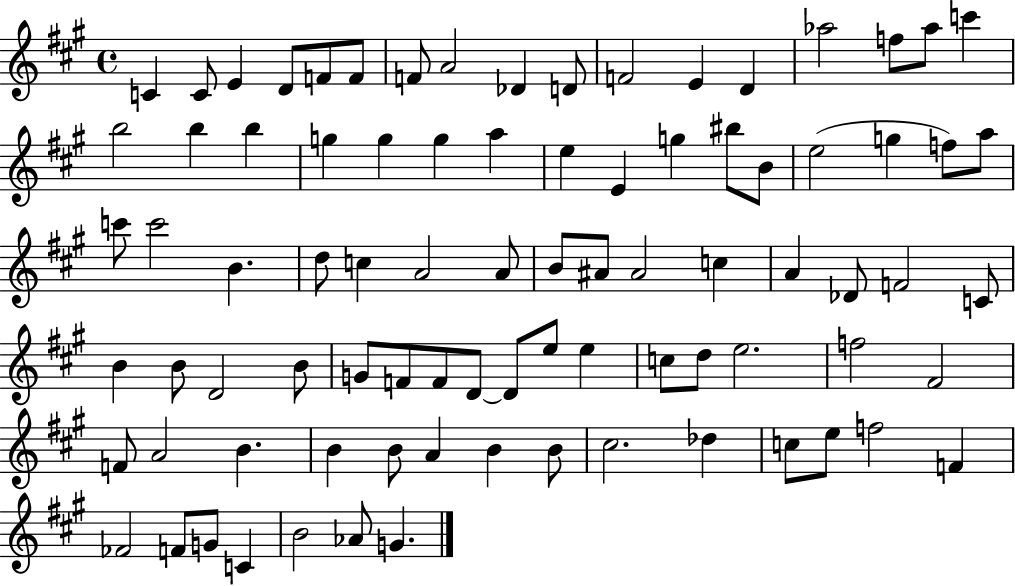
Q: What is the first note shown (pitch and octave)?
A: C4